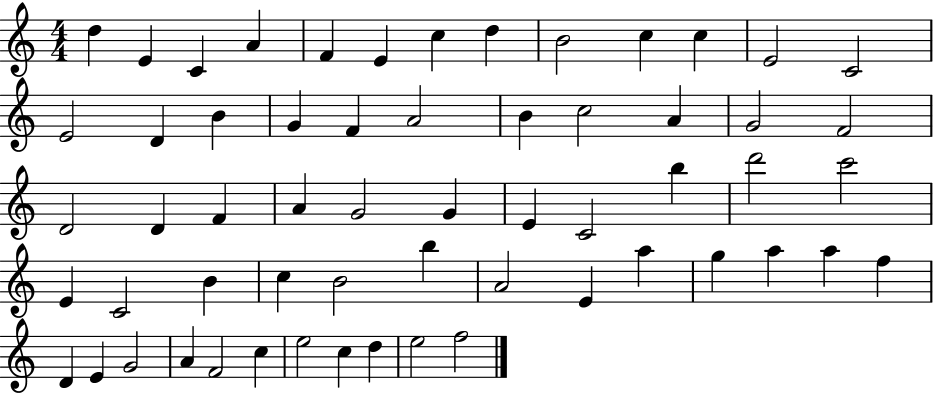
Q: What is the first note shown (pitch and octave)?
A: D5